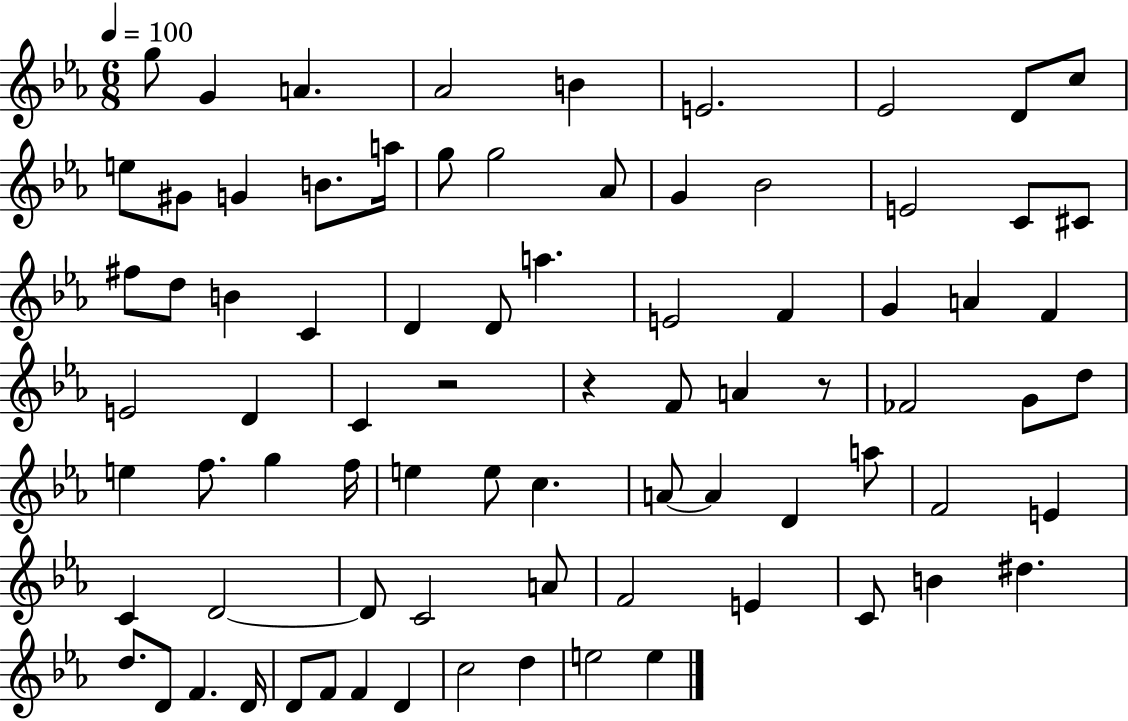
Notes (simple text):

G5/e G4/q A4/q. Ab4/h B4/q E4/h. Eb4/h D4/e C5/e E5/e G#4/e G4/q B4/e. A5/s G5/e G5/h Ab4/e G4/q Bb4/h E4/h C4/e C#4/e F#5/e D5/e B4/q C4/q D4/q D4/e A5/q. E4/h F4/q G4/q A4/q F4/q E4/h D4/q C4/q R/h R/q F4/e A4/q R/e Fb4/h G4/e D5/e E5/q F5/e. G5/q F5/s E5/q E5/e C5/q. A4/e A4/q D4/q A5/e F4/h E4/q C4/q D4/h D4/e C4/h A4/e F4/h E4/q C4/e B4/q D#5/q. D5/e. D4/e F4/q. D4/s D4/e F4/e F4/q D4/q C5/h D5/q E5/h E5/q